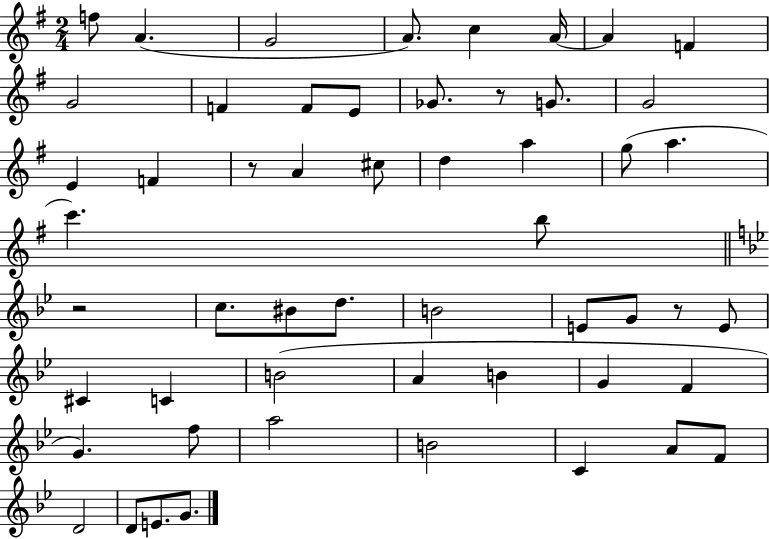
{
  \clef treble
  \numericTimeSignature
  \time 2/4
  \key g \major
  f''8 a'4.( | g'2 | a'8.) c''4 a'16~ | a'4 f'4 | \break g'2 | f'4 f'8 e'8 | ges'8. r8 g'8. | g'2 | \break e'4 f'4 | r8 a'4 cis''8 | d''4 a''4 | g''8( a''4. | \break c'''4.) b''8 | \bar "||" \break \key g \minor r2 | c''8. bis'8 d''8. | b'2 | e'8 g'8 r8 e'8 | \break cis'4 c'4 | b'2( | a'4 b'4 | g'4 f'4 | \break g'4.) f''8 | a''2 | b'2 | c'4 a'8 f'8 | \break d'2 | d'8 e'8. g'8. | \bar "|."
}